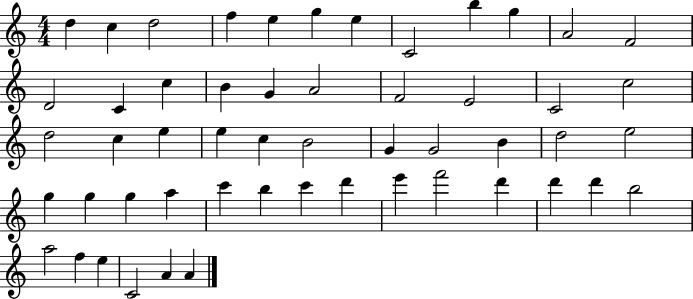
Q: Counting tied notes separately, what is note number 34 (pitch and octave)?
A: G5